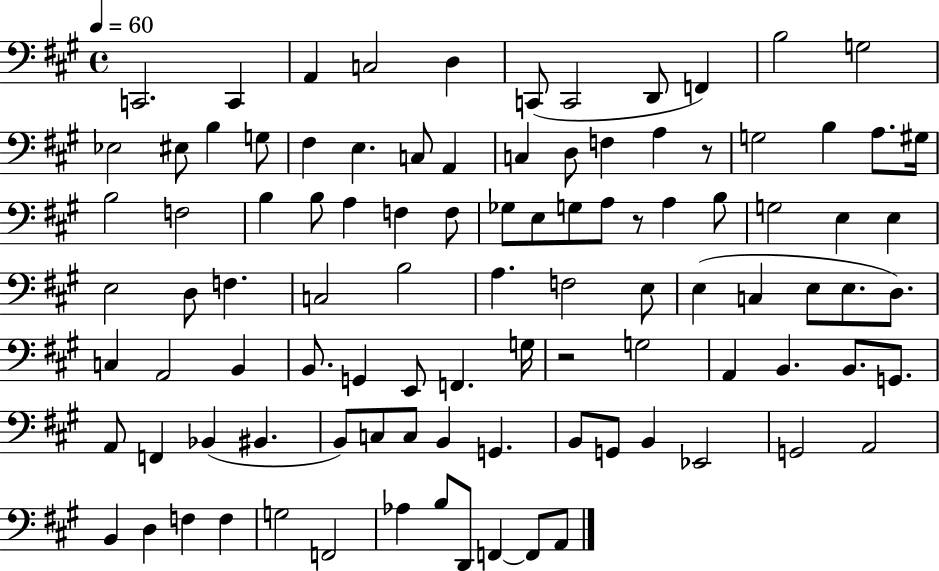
{
  \clef bass
  \time 4/4
  \defaultTimeSignature
  \key a \major
  \tempo 4 = 60
  c,2. c,4 | a,4 c2 d4 | c,8( c,2 d,8 f,4) | b2 g2 | \break ees2 eis8 b4 g8 | fis4 e4. c8 a,4 | c4 d8 f4 a4 r8 | g2 b4 a8. gis16 | \break b2 f2 | b4 b8 a4 f4 f8 | ges8 e8 g8 a8 r8 a4 b8 | g2 e4 e4 | \break e2 d8 f4. | c2 b2 | a4. f2 e8 | e4( c4 e8 e8. d8.) | \break c4 a,2 b,4 | b,8. g,4 e,8 f,4. g16 | r2 g2 | a,4 b,4. b,8. g,8. | \break a,8 f,4 bes,4( bis,4. | b,8) c8 c8 b,4 g,4. | b,8 g,8 b,4 ees,2 | g,2 a,2 | \break b,4 d4 f4 f4 | g2 f,2 | aes4 b8 d,8 f,4~ f,8 a,8 | \bar "|."
}